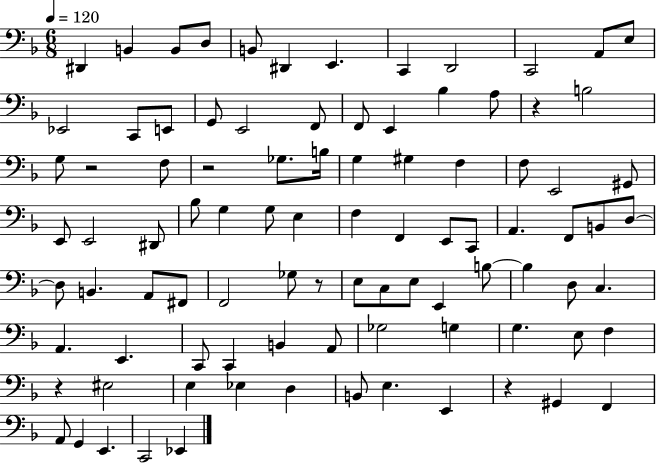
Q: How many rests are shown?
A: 6